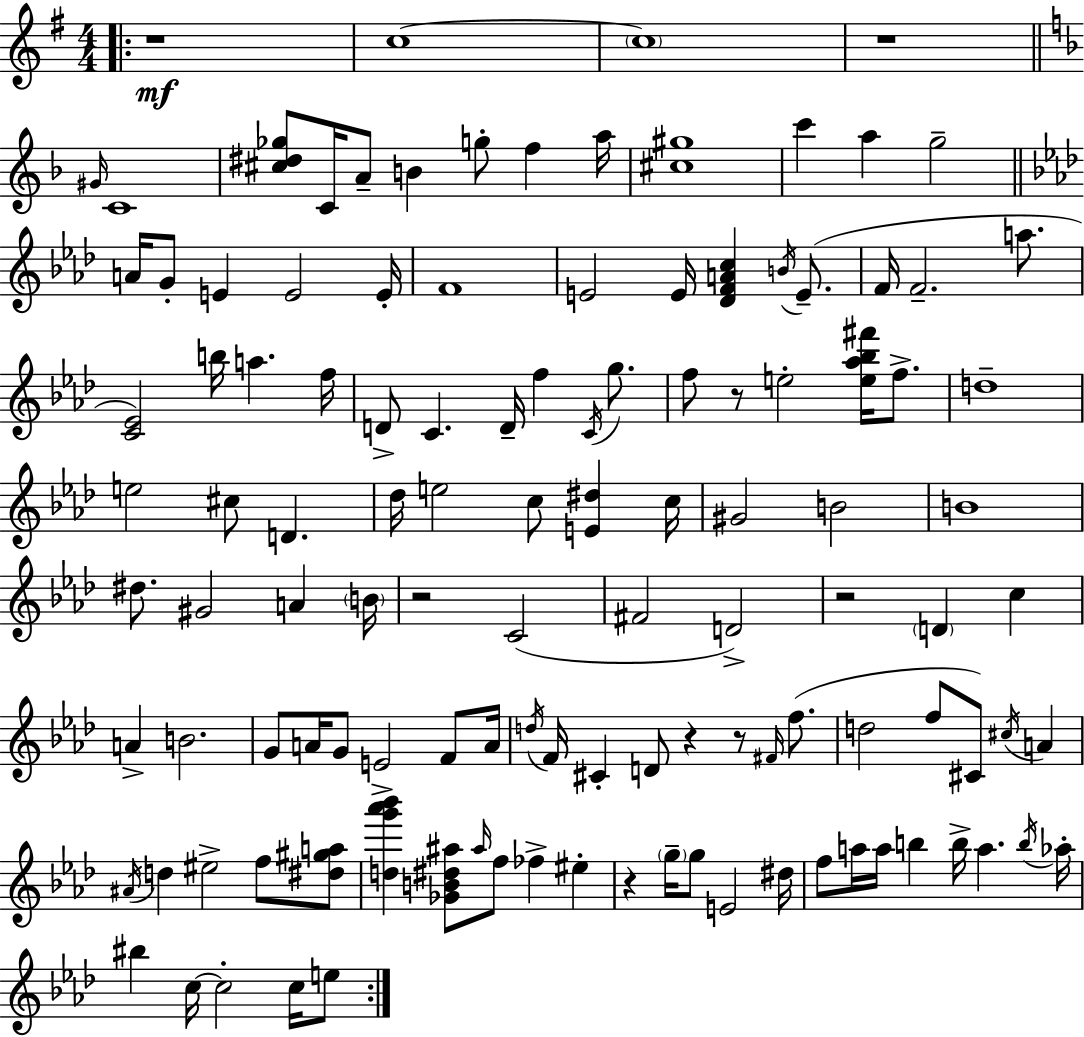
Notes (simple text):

R/w C5/w C5/w R/w {G#4/s} C4/w [C#5,D#5,Gb5]/e C4/s A4/e B4/q G5/e F5/q A5/s [C#5,G#5]/w C6/q A5/q G5/h A4/s G4/e E4/q E4/h E4/s F4/w E4/h E4/s [Db4,F4,A4,C5]/q {B4/s} E4/e. F4/s F4/h. A5/e. [C4,Eb4]/h B5/s A5/q. F5/s D4/e C4/q. D4/s F5/q {C4/s} G5/e. F5/e R/e E5/h [E5,Ab5,Bb5,F#6]/s F5/e. D5/w E5/h C#5/e D4/q. Db5/s E5/h C5/e [E4,D#5]/q C5/s G#4/h B4/h B4/w D#5/e. G#4/h A4/q B4/s R/h C4/h F#4/h D4/h R/h D4/q C5/q A4/q B4/h. G4/e A4/s G4/e E4/h F4/e A4/s {D5/s} F4/s C#4/q D4/e R/q R/e {F#4/s} F5/e. D5/h F5/e C#4/e {C#5/s} A4/q {A#4/s} D5/q E#5/h F5/e [D#5,G#5,A5]/e [D5,G6,Ab6,Bb6]/q [Gb4,B4,D#5,A#5]/e {A#5/s} F5/e Fb5/q E#5/q R/q G5/s G5/e E4/h D#5/s F5/e A5/s A5/s B5/q B5/s A5/q. {B5/s} Ab5/s B#5/q C5/s C5/h C5/s E5/e